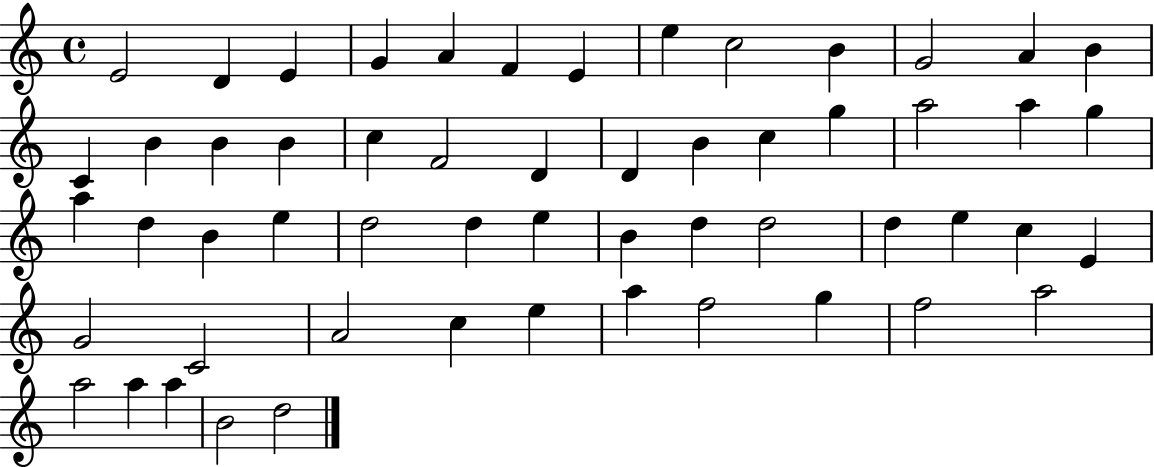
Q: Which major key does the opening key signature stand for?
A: C major